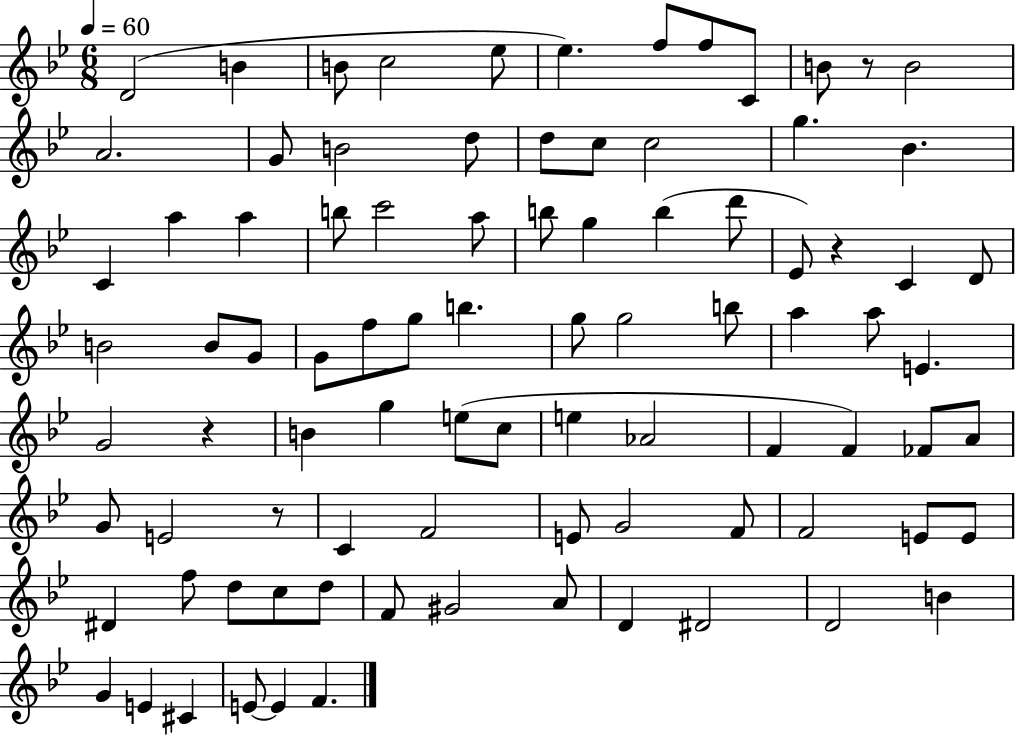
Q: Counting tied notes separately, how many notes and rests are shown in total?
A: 89